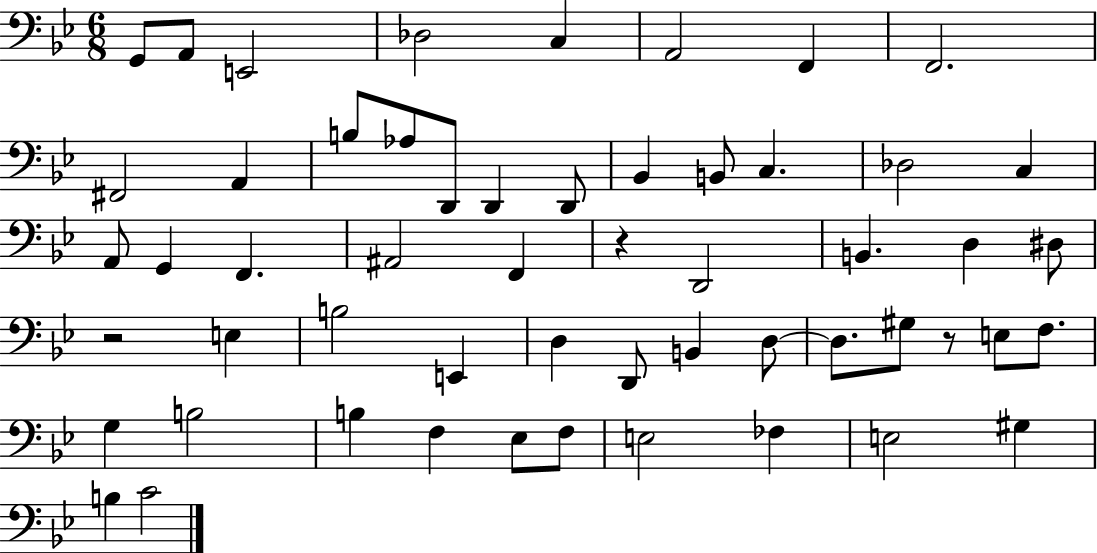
{
  \clef bass
  \numericTimeSignature
  \time 6/8
  \key bes \major
  g,8 a,8 e,2 | des2 c4 | a,2 f,4 | f,2. | \break fis,2 a,4 | b8 aes8 d,8 d,4 d,8 | bes,4 b,8 c4. | des2 c4 | \break a,8 g,4 f,4. | ais,2 f,4 | r4 d,2 | b,4. d4 dis8 | \break r2 e4 | b2 e,4 | d4 d,8 b,4 d8~ | d8. gis8 r8 e8 f8. | \break g4 b2 | b4 f4 ees8 f8 | e2 fes4 | e2 gis4 | \break b4 c'2 | \bar "|."
}